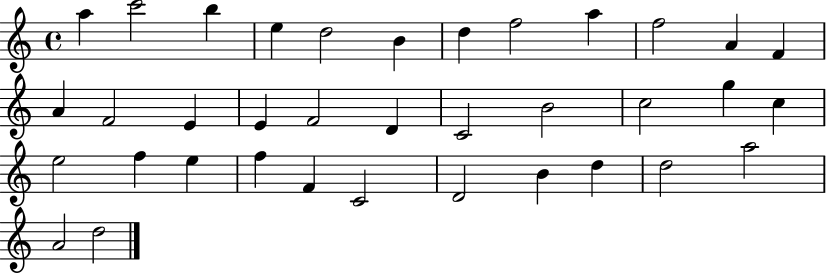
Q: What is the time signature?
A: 4/4